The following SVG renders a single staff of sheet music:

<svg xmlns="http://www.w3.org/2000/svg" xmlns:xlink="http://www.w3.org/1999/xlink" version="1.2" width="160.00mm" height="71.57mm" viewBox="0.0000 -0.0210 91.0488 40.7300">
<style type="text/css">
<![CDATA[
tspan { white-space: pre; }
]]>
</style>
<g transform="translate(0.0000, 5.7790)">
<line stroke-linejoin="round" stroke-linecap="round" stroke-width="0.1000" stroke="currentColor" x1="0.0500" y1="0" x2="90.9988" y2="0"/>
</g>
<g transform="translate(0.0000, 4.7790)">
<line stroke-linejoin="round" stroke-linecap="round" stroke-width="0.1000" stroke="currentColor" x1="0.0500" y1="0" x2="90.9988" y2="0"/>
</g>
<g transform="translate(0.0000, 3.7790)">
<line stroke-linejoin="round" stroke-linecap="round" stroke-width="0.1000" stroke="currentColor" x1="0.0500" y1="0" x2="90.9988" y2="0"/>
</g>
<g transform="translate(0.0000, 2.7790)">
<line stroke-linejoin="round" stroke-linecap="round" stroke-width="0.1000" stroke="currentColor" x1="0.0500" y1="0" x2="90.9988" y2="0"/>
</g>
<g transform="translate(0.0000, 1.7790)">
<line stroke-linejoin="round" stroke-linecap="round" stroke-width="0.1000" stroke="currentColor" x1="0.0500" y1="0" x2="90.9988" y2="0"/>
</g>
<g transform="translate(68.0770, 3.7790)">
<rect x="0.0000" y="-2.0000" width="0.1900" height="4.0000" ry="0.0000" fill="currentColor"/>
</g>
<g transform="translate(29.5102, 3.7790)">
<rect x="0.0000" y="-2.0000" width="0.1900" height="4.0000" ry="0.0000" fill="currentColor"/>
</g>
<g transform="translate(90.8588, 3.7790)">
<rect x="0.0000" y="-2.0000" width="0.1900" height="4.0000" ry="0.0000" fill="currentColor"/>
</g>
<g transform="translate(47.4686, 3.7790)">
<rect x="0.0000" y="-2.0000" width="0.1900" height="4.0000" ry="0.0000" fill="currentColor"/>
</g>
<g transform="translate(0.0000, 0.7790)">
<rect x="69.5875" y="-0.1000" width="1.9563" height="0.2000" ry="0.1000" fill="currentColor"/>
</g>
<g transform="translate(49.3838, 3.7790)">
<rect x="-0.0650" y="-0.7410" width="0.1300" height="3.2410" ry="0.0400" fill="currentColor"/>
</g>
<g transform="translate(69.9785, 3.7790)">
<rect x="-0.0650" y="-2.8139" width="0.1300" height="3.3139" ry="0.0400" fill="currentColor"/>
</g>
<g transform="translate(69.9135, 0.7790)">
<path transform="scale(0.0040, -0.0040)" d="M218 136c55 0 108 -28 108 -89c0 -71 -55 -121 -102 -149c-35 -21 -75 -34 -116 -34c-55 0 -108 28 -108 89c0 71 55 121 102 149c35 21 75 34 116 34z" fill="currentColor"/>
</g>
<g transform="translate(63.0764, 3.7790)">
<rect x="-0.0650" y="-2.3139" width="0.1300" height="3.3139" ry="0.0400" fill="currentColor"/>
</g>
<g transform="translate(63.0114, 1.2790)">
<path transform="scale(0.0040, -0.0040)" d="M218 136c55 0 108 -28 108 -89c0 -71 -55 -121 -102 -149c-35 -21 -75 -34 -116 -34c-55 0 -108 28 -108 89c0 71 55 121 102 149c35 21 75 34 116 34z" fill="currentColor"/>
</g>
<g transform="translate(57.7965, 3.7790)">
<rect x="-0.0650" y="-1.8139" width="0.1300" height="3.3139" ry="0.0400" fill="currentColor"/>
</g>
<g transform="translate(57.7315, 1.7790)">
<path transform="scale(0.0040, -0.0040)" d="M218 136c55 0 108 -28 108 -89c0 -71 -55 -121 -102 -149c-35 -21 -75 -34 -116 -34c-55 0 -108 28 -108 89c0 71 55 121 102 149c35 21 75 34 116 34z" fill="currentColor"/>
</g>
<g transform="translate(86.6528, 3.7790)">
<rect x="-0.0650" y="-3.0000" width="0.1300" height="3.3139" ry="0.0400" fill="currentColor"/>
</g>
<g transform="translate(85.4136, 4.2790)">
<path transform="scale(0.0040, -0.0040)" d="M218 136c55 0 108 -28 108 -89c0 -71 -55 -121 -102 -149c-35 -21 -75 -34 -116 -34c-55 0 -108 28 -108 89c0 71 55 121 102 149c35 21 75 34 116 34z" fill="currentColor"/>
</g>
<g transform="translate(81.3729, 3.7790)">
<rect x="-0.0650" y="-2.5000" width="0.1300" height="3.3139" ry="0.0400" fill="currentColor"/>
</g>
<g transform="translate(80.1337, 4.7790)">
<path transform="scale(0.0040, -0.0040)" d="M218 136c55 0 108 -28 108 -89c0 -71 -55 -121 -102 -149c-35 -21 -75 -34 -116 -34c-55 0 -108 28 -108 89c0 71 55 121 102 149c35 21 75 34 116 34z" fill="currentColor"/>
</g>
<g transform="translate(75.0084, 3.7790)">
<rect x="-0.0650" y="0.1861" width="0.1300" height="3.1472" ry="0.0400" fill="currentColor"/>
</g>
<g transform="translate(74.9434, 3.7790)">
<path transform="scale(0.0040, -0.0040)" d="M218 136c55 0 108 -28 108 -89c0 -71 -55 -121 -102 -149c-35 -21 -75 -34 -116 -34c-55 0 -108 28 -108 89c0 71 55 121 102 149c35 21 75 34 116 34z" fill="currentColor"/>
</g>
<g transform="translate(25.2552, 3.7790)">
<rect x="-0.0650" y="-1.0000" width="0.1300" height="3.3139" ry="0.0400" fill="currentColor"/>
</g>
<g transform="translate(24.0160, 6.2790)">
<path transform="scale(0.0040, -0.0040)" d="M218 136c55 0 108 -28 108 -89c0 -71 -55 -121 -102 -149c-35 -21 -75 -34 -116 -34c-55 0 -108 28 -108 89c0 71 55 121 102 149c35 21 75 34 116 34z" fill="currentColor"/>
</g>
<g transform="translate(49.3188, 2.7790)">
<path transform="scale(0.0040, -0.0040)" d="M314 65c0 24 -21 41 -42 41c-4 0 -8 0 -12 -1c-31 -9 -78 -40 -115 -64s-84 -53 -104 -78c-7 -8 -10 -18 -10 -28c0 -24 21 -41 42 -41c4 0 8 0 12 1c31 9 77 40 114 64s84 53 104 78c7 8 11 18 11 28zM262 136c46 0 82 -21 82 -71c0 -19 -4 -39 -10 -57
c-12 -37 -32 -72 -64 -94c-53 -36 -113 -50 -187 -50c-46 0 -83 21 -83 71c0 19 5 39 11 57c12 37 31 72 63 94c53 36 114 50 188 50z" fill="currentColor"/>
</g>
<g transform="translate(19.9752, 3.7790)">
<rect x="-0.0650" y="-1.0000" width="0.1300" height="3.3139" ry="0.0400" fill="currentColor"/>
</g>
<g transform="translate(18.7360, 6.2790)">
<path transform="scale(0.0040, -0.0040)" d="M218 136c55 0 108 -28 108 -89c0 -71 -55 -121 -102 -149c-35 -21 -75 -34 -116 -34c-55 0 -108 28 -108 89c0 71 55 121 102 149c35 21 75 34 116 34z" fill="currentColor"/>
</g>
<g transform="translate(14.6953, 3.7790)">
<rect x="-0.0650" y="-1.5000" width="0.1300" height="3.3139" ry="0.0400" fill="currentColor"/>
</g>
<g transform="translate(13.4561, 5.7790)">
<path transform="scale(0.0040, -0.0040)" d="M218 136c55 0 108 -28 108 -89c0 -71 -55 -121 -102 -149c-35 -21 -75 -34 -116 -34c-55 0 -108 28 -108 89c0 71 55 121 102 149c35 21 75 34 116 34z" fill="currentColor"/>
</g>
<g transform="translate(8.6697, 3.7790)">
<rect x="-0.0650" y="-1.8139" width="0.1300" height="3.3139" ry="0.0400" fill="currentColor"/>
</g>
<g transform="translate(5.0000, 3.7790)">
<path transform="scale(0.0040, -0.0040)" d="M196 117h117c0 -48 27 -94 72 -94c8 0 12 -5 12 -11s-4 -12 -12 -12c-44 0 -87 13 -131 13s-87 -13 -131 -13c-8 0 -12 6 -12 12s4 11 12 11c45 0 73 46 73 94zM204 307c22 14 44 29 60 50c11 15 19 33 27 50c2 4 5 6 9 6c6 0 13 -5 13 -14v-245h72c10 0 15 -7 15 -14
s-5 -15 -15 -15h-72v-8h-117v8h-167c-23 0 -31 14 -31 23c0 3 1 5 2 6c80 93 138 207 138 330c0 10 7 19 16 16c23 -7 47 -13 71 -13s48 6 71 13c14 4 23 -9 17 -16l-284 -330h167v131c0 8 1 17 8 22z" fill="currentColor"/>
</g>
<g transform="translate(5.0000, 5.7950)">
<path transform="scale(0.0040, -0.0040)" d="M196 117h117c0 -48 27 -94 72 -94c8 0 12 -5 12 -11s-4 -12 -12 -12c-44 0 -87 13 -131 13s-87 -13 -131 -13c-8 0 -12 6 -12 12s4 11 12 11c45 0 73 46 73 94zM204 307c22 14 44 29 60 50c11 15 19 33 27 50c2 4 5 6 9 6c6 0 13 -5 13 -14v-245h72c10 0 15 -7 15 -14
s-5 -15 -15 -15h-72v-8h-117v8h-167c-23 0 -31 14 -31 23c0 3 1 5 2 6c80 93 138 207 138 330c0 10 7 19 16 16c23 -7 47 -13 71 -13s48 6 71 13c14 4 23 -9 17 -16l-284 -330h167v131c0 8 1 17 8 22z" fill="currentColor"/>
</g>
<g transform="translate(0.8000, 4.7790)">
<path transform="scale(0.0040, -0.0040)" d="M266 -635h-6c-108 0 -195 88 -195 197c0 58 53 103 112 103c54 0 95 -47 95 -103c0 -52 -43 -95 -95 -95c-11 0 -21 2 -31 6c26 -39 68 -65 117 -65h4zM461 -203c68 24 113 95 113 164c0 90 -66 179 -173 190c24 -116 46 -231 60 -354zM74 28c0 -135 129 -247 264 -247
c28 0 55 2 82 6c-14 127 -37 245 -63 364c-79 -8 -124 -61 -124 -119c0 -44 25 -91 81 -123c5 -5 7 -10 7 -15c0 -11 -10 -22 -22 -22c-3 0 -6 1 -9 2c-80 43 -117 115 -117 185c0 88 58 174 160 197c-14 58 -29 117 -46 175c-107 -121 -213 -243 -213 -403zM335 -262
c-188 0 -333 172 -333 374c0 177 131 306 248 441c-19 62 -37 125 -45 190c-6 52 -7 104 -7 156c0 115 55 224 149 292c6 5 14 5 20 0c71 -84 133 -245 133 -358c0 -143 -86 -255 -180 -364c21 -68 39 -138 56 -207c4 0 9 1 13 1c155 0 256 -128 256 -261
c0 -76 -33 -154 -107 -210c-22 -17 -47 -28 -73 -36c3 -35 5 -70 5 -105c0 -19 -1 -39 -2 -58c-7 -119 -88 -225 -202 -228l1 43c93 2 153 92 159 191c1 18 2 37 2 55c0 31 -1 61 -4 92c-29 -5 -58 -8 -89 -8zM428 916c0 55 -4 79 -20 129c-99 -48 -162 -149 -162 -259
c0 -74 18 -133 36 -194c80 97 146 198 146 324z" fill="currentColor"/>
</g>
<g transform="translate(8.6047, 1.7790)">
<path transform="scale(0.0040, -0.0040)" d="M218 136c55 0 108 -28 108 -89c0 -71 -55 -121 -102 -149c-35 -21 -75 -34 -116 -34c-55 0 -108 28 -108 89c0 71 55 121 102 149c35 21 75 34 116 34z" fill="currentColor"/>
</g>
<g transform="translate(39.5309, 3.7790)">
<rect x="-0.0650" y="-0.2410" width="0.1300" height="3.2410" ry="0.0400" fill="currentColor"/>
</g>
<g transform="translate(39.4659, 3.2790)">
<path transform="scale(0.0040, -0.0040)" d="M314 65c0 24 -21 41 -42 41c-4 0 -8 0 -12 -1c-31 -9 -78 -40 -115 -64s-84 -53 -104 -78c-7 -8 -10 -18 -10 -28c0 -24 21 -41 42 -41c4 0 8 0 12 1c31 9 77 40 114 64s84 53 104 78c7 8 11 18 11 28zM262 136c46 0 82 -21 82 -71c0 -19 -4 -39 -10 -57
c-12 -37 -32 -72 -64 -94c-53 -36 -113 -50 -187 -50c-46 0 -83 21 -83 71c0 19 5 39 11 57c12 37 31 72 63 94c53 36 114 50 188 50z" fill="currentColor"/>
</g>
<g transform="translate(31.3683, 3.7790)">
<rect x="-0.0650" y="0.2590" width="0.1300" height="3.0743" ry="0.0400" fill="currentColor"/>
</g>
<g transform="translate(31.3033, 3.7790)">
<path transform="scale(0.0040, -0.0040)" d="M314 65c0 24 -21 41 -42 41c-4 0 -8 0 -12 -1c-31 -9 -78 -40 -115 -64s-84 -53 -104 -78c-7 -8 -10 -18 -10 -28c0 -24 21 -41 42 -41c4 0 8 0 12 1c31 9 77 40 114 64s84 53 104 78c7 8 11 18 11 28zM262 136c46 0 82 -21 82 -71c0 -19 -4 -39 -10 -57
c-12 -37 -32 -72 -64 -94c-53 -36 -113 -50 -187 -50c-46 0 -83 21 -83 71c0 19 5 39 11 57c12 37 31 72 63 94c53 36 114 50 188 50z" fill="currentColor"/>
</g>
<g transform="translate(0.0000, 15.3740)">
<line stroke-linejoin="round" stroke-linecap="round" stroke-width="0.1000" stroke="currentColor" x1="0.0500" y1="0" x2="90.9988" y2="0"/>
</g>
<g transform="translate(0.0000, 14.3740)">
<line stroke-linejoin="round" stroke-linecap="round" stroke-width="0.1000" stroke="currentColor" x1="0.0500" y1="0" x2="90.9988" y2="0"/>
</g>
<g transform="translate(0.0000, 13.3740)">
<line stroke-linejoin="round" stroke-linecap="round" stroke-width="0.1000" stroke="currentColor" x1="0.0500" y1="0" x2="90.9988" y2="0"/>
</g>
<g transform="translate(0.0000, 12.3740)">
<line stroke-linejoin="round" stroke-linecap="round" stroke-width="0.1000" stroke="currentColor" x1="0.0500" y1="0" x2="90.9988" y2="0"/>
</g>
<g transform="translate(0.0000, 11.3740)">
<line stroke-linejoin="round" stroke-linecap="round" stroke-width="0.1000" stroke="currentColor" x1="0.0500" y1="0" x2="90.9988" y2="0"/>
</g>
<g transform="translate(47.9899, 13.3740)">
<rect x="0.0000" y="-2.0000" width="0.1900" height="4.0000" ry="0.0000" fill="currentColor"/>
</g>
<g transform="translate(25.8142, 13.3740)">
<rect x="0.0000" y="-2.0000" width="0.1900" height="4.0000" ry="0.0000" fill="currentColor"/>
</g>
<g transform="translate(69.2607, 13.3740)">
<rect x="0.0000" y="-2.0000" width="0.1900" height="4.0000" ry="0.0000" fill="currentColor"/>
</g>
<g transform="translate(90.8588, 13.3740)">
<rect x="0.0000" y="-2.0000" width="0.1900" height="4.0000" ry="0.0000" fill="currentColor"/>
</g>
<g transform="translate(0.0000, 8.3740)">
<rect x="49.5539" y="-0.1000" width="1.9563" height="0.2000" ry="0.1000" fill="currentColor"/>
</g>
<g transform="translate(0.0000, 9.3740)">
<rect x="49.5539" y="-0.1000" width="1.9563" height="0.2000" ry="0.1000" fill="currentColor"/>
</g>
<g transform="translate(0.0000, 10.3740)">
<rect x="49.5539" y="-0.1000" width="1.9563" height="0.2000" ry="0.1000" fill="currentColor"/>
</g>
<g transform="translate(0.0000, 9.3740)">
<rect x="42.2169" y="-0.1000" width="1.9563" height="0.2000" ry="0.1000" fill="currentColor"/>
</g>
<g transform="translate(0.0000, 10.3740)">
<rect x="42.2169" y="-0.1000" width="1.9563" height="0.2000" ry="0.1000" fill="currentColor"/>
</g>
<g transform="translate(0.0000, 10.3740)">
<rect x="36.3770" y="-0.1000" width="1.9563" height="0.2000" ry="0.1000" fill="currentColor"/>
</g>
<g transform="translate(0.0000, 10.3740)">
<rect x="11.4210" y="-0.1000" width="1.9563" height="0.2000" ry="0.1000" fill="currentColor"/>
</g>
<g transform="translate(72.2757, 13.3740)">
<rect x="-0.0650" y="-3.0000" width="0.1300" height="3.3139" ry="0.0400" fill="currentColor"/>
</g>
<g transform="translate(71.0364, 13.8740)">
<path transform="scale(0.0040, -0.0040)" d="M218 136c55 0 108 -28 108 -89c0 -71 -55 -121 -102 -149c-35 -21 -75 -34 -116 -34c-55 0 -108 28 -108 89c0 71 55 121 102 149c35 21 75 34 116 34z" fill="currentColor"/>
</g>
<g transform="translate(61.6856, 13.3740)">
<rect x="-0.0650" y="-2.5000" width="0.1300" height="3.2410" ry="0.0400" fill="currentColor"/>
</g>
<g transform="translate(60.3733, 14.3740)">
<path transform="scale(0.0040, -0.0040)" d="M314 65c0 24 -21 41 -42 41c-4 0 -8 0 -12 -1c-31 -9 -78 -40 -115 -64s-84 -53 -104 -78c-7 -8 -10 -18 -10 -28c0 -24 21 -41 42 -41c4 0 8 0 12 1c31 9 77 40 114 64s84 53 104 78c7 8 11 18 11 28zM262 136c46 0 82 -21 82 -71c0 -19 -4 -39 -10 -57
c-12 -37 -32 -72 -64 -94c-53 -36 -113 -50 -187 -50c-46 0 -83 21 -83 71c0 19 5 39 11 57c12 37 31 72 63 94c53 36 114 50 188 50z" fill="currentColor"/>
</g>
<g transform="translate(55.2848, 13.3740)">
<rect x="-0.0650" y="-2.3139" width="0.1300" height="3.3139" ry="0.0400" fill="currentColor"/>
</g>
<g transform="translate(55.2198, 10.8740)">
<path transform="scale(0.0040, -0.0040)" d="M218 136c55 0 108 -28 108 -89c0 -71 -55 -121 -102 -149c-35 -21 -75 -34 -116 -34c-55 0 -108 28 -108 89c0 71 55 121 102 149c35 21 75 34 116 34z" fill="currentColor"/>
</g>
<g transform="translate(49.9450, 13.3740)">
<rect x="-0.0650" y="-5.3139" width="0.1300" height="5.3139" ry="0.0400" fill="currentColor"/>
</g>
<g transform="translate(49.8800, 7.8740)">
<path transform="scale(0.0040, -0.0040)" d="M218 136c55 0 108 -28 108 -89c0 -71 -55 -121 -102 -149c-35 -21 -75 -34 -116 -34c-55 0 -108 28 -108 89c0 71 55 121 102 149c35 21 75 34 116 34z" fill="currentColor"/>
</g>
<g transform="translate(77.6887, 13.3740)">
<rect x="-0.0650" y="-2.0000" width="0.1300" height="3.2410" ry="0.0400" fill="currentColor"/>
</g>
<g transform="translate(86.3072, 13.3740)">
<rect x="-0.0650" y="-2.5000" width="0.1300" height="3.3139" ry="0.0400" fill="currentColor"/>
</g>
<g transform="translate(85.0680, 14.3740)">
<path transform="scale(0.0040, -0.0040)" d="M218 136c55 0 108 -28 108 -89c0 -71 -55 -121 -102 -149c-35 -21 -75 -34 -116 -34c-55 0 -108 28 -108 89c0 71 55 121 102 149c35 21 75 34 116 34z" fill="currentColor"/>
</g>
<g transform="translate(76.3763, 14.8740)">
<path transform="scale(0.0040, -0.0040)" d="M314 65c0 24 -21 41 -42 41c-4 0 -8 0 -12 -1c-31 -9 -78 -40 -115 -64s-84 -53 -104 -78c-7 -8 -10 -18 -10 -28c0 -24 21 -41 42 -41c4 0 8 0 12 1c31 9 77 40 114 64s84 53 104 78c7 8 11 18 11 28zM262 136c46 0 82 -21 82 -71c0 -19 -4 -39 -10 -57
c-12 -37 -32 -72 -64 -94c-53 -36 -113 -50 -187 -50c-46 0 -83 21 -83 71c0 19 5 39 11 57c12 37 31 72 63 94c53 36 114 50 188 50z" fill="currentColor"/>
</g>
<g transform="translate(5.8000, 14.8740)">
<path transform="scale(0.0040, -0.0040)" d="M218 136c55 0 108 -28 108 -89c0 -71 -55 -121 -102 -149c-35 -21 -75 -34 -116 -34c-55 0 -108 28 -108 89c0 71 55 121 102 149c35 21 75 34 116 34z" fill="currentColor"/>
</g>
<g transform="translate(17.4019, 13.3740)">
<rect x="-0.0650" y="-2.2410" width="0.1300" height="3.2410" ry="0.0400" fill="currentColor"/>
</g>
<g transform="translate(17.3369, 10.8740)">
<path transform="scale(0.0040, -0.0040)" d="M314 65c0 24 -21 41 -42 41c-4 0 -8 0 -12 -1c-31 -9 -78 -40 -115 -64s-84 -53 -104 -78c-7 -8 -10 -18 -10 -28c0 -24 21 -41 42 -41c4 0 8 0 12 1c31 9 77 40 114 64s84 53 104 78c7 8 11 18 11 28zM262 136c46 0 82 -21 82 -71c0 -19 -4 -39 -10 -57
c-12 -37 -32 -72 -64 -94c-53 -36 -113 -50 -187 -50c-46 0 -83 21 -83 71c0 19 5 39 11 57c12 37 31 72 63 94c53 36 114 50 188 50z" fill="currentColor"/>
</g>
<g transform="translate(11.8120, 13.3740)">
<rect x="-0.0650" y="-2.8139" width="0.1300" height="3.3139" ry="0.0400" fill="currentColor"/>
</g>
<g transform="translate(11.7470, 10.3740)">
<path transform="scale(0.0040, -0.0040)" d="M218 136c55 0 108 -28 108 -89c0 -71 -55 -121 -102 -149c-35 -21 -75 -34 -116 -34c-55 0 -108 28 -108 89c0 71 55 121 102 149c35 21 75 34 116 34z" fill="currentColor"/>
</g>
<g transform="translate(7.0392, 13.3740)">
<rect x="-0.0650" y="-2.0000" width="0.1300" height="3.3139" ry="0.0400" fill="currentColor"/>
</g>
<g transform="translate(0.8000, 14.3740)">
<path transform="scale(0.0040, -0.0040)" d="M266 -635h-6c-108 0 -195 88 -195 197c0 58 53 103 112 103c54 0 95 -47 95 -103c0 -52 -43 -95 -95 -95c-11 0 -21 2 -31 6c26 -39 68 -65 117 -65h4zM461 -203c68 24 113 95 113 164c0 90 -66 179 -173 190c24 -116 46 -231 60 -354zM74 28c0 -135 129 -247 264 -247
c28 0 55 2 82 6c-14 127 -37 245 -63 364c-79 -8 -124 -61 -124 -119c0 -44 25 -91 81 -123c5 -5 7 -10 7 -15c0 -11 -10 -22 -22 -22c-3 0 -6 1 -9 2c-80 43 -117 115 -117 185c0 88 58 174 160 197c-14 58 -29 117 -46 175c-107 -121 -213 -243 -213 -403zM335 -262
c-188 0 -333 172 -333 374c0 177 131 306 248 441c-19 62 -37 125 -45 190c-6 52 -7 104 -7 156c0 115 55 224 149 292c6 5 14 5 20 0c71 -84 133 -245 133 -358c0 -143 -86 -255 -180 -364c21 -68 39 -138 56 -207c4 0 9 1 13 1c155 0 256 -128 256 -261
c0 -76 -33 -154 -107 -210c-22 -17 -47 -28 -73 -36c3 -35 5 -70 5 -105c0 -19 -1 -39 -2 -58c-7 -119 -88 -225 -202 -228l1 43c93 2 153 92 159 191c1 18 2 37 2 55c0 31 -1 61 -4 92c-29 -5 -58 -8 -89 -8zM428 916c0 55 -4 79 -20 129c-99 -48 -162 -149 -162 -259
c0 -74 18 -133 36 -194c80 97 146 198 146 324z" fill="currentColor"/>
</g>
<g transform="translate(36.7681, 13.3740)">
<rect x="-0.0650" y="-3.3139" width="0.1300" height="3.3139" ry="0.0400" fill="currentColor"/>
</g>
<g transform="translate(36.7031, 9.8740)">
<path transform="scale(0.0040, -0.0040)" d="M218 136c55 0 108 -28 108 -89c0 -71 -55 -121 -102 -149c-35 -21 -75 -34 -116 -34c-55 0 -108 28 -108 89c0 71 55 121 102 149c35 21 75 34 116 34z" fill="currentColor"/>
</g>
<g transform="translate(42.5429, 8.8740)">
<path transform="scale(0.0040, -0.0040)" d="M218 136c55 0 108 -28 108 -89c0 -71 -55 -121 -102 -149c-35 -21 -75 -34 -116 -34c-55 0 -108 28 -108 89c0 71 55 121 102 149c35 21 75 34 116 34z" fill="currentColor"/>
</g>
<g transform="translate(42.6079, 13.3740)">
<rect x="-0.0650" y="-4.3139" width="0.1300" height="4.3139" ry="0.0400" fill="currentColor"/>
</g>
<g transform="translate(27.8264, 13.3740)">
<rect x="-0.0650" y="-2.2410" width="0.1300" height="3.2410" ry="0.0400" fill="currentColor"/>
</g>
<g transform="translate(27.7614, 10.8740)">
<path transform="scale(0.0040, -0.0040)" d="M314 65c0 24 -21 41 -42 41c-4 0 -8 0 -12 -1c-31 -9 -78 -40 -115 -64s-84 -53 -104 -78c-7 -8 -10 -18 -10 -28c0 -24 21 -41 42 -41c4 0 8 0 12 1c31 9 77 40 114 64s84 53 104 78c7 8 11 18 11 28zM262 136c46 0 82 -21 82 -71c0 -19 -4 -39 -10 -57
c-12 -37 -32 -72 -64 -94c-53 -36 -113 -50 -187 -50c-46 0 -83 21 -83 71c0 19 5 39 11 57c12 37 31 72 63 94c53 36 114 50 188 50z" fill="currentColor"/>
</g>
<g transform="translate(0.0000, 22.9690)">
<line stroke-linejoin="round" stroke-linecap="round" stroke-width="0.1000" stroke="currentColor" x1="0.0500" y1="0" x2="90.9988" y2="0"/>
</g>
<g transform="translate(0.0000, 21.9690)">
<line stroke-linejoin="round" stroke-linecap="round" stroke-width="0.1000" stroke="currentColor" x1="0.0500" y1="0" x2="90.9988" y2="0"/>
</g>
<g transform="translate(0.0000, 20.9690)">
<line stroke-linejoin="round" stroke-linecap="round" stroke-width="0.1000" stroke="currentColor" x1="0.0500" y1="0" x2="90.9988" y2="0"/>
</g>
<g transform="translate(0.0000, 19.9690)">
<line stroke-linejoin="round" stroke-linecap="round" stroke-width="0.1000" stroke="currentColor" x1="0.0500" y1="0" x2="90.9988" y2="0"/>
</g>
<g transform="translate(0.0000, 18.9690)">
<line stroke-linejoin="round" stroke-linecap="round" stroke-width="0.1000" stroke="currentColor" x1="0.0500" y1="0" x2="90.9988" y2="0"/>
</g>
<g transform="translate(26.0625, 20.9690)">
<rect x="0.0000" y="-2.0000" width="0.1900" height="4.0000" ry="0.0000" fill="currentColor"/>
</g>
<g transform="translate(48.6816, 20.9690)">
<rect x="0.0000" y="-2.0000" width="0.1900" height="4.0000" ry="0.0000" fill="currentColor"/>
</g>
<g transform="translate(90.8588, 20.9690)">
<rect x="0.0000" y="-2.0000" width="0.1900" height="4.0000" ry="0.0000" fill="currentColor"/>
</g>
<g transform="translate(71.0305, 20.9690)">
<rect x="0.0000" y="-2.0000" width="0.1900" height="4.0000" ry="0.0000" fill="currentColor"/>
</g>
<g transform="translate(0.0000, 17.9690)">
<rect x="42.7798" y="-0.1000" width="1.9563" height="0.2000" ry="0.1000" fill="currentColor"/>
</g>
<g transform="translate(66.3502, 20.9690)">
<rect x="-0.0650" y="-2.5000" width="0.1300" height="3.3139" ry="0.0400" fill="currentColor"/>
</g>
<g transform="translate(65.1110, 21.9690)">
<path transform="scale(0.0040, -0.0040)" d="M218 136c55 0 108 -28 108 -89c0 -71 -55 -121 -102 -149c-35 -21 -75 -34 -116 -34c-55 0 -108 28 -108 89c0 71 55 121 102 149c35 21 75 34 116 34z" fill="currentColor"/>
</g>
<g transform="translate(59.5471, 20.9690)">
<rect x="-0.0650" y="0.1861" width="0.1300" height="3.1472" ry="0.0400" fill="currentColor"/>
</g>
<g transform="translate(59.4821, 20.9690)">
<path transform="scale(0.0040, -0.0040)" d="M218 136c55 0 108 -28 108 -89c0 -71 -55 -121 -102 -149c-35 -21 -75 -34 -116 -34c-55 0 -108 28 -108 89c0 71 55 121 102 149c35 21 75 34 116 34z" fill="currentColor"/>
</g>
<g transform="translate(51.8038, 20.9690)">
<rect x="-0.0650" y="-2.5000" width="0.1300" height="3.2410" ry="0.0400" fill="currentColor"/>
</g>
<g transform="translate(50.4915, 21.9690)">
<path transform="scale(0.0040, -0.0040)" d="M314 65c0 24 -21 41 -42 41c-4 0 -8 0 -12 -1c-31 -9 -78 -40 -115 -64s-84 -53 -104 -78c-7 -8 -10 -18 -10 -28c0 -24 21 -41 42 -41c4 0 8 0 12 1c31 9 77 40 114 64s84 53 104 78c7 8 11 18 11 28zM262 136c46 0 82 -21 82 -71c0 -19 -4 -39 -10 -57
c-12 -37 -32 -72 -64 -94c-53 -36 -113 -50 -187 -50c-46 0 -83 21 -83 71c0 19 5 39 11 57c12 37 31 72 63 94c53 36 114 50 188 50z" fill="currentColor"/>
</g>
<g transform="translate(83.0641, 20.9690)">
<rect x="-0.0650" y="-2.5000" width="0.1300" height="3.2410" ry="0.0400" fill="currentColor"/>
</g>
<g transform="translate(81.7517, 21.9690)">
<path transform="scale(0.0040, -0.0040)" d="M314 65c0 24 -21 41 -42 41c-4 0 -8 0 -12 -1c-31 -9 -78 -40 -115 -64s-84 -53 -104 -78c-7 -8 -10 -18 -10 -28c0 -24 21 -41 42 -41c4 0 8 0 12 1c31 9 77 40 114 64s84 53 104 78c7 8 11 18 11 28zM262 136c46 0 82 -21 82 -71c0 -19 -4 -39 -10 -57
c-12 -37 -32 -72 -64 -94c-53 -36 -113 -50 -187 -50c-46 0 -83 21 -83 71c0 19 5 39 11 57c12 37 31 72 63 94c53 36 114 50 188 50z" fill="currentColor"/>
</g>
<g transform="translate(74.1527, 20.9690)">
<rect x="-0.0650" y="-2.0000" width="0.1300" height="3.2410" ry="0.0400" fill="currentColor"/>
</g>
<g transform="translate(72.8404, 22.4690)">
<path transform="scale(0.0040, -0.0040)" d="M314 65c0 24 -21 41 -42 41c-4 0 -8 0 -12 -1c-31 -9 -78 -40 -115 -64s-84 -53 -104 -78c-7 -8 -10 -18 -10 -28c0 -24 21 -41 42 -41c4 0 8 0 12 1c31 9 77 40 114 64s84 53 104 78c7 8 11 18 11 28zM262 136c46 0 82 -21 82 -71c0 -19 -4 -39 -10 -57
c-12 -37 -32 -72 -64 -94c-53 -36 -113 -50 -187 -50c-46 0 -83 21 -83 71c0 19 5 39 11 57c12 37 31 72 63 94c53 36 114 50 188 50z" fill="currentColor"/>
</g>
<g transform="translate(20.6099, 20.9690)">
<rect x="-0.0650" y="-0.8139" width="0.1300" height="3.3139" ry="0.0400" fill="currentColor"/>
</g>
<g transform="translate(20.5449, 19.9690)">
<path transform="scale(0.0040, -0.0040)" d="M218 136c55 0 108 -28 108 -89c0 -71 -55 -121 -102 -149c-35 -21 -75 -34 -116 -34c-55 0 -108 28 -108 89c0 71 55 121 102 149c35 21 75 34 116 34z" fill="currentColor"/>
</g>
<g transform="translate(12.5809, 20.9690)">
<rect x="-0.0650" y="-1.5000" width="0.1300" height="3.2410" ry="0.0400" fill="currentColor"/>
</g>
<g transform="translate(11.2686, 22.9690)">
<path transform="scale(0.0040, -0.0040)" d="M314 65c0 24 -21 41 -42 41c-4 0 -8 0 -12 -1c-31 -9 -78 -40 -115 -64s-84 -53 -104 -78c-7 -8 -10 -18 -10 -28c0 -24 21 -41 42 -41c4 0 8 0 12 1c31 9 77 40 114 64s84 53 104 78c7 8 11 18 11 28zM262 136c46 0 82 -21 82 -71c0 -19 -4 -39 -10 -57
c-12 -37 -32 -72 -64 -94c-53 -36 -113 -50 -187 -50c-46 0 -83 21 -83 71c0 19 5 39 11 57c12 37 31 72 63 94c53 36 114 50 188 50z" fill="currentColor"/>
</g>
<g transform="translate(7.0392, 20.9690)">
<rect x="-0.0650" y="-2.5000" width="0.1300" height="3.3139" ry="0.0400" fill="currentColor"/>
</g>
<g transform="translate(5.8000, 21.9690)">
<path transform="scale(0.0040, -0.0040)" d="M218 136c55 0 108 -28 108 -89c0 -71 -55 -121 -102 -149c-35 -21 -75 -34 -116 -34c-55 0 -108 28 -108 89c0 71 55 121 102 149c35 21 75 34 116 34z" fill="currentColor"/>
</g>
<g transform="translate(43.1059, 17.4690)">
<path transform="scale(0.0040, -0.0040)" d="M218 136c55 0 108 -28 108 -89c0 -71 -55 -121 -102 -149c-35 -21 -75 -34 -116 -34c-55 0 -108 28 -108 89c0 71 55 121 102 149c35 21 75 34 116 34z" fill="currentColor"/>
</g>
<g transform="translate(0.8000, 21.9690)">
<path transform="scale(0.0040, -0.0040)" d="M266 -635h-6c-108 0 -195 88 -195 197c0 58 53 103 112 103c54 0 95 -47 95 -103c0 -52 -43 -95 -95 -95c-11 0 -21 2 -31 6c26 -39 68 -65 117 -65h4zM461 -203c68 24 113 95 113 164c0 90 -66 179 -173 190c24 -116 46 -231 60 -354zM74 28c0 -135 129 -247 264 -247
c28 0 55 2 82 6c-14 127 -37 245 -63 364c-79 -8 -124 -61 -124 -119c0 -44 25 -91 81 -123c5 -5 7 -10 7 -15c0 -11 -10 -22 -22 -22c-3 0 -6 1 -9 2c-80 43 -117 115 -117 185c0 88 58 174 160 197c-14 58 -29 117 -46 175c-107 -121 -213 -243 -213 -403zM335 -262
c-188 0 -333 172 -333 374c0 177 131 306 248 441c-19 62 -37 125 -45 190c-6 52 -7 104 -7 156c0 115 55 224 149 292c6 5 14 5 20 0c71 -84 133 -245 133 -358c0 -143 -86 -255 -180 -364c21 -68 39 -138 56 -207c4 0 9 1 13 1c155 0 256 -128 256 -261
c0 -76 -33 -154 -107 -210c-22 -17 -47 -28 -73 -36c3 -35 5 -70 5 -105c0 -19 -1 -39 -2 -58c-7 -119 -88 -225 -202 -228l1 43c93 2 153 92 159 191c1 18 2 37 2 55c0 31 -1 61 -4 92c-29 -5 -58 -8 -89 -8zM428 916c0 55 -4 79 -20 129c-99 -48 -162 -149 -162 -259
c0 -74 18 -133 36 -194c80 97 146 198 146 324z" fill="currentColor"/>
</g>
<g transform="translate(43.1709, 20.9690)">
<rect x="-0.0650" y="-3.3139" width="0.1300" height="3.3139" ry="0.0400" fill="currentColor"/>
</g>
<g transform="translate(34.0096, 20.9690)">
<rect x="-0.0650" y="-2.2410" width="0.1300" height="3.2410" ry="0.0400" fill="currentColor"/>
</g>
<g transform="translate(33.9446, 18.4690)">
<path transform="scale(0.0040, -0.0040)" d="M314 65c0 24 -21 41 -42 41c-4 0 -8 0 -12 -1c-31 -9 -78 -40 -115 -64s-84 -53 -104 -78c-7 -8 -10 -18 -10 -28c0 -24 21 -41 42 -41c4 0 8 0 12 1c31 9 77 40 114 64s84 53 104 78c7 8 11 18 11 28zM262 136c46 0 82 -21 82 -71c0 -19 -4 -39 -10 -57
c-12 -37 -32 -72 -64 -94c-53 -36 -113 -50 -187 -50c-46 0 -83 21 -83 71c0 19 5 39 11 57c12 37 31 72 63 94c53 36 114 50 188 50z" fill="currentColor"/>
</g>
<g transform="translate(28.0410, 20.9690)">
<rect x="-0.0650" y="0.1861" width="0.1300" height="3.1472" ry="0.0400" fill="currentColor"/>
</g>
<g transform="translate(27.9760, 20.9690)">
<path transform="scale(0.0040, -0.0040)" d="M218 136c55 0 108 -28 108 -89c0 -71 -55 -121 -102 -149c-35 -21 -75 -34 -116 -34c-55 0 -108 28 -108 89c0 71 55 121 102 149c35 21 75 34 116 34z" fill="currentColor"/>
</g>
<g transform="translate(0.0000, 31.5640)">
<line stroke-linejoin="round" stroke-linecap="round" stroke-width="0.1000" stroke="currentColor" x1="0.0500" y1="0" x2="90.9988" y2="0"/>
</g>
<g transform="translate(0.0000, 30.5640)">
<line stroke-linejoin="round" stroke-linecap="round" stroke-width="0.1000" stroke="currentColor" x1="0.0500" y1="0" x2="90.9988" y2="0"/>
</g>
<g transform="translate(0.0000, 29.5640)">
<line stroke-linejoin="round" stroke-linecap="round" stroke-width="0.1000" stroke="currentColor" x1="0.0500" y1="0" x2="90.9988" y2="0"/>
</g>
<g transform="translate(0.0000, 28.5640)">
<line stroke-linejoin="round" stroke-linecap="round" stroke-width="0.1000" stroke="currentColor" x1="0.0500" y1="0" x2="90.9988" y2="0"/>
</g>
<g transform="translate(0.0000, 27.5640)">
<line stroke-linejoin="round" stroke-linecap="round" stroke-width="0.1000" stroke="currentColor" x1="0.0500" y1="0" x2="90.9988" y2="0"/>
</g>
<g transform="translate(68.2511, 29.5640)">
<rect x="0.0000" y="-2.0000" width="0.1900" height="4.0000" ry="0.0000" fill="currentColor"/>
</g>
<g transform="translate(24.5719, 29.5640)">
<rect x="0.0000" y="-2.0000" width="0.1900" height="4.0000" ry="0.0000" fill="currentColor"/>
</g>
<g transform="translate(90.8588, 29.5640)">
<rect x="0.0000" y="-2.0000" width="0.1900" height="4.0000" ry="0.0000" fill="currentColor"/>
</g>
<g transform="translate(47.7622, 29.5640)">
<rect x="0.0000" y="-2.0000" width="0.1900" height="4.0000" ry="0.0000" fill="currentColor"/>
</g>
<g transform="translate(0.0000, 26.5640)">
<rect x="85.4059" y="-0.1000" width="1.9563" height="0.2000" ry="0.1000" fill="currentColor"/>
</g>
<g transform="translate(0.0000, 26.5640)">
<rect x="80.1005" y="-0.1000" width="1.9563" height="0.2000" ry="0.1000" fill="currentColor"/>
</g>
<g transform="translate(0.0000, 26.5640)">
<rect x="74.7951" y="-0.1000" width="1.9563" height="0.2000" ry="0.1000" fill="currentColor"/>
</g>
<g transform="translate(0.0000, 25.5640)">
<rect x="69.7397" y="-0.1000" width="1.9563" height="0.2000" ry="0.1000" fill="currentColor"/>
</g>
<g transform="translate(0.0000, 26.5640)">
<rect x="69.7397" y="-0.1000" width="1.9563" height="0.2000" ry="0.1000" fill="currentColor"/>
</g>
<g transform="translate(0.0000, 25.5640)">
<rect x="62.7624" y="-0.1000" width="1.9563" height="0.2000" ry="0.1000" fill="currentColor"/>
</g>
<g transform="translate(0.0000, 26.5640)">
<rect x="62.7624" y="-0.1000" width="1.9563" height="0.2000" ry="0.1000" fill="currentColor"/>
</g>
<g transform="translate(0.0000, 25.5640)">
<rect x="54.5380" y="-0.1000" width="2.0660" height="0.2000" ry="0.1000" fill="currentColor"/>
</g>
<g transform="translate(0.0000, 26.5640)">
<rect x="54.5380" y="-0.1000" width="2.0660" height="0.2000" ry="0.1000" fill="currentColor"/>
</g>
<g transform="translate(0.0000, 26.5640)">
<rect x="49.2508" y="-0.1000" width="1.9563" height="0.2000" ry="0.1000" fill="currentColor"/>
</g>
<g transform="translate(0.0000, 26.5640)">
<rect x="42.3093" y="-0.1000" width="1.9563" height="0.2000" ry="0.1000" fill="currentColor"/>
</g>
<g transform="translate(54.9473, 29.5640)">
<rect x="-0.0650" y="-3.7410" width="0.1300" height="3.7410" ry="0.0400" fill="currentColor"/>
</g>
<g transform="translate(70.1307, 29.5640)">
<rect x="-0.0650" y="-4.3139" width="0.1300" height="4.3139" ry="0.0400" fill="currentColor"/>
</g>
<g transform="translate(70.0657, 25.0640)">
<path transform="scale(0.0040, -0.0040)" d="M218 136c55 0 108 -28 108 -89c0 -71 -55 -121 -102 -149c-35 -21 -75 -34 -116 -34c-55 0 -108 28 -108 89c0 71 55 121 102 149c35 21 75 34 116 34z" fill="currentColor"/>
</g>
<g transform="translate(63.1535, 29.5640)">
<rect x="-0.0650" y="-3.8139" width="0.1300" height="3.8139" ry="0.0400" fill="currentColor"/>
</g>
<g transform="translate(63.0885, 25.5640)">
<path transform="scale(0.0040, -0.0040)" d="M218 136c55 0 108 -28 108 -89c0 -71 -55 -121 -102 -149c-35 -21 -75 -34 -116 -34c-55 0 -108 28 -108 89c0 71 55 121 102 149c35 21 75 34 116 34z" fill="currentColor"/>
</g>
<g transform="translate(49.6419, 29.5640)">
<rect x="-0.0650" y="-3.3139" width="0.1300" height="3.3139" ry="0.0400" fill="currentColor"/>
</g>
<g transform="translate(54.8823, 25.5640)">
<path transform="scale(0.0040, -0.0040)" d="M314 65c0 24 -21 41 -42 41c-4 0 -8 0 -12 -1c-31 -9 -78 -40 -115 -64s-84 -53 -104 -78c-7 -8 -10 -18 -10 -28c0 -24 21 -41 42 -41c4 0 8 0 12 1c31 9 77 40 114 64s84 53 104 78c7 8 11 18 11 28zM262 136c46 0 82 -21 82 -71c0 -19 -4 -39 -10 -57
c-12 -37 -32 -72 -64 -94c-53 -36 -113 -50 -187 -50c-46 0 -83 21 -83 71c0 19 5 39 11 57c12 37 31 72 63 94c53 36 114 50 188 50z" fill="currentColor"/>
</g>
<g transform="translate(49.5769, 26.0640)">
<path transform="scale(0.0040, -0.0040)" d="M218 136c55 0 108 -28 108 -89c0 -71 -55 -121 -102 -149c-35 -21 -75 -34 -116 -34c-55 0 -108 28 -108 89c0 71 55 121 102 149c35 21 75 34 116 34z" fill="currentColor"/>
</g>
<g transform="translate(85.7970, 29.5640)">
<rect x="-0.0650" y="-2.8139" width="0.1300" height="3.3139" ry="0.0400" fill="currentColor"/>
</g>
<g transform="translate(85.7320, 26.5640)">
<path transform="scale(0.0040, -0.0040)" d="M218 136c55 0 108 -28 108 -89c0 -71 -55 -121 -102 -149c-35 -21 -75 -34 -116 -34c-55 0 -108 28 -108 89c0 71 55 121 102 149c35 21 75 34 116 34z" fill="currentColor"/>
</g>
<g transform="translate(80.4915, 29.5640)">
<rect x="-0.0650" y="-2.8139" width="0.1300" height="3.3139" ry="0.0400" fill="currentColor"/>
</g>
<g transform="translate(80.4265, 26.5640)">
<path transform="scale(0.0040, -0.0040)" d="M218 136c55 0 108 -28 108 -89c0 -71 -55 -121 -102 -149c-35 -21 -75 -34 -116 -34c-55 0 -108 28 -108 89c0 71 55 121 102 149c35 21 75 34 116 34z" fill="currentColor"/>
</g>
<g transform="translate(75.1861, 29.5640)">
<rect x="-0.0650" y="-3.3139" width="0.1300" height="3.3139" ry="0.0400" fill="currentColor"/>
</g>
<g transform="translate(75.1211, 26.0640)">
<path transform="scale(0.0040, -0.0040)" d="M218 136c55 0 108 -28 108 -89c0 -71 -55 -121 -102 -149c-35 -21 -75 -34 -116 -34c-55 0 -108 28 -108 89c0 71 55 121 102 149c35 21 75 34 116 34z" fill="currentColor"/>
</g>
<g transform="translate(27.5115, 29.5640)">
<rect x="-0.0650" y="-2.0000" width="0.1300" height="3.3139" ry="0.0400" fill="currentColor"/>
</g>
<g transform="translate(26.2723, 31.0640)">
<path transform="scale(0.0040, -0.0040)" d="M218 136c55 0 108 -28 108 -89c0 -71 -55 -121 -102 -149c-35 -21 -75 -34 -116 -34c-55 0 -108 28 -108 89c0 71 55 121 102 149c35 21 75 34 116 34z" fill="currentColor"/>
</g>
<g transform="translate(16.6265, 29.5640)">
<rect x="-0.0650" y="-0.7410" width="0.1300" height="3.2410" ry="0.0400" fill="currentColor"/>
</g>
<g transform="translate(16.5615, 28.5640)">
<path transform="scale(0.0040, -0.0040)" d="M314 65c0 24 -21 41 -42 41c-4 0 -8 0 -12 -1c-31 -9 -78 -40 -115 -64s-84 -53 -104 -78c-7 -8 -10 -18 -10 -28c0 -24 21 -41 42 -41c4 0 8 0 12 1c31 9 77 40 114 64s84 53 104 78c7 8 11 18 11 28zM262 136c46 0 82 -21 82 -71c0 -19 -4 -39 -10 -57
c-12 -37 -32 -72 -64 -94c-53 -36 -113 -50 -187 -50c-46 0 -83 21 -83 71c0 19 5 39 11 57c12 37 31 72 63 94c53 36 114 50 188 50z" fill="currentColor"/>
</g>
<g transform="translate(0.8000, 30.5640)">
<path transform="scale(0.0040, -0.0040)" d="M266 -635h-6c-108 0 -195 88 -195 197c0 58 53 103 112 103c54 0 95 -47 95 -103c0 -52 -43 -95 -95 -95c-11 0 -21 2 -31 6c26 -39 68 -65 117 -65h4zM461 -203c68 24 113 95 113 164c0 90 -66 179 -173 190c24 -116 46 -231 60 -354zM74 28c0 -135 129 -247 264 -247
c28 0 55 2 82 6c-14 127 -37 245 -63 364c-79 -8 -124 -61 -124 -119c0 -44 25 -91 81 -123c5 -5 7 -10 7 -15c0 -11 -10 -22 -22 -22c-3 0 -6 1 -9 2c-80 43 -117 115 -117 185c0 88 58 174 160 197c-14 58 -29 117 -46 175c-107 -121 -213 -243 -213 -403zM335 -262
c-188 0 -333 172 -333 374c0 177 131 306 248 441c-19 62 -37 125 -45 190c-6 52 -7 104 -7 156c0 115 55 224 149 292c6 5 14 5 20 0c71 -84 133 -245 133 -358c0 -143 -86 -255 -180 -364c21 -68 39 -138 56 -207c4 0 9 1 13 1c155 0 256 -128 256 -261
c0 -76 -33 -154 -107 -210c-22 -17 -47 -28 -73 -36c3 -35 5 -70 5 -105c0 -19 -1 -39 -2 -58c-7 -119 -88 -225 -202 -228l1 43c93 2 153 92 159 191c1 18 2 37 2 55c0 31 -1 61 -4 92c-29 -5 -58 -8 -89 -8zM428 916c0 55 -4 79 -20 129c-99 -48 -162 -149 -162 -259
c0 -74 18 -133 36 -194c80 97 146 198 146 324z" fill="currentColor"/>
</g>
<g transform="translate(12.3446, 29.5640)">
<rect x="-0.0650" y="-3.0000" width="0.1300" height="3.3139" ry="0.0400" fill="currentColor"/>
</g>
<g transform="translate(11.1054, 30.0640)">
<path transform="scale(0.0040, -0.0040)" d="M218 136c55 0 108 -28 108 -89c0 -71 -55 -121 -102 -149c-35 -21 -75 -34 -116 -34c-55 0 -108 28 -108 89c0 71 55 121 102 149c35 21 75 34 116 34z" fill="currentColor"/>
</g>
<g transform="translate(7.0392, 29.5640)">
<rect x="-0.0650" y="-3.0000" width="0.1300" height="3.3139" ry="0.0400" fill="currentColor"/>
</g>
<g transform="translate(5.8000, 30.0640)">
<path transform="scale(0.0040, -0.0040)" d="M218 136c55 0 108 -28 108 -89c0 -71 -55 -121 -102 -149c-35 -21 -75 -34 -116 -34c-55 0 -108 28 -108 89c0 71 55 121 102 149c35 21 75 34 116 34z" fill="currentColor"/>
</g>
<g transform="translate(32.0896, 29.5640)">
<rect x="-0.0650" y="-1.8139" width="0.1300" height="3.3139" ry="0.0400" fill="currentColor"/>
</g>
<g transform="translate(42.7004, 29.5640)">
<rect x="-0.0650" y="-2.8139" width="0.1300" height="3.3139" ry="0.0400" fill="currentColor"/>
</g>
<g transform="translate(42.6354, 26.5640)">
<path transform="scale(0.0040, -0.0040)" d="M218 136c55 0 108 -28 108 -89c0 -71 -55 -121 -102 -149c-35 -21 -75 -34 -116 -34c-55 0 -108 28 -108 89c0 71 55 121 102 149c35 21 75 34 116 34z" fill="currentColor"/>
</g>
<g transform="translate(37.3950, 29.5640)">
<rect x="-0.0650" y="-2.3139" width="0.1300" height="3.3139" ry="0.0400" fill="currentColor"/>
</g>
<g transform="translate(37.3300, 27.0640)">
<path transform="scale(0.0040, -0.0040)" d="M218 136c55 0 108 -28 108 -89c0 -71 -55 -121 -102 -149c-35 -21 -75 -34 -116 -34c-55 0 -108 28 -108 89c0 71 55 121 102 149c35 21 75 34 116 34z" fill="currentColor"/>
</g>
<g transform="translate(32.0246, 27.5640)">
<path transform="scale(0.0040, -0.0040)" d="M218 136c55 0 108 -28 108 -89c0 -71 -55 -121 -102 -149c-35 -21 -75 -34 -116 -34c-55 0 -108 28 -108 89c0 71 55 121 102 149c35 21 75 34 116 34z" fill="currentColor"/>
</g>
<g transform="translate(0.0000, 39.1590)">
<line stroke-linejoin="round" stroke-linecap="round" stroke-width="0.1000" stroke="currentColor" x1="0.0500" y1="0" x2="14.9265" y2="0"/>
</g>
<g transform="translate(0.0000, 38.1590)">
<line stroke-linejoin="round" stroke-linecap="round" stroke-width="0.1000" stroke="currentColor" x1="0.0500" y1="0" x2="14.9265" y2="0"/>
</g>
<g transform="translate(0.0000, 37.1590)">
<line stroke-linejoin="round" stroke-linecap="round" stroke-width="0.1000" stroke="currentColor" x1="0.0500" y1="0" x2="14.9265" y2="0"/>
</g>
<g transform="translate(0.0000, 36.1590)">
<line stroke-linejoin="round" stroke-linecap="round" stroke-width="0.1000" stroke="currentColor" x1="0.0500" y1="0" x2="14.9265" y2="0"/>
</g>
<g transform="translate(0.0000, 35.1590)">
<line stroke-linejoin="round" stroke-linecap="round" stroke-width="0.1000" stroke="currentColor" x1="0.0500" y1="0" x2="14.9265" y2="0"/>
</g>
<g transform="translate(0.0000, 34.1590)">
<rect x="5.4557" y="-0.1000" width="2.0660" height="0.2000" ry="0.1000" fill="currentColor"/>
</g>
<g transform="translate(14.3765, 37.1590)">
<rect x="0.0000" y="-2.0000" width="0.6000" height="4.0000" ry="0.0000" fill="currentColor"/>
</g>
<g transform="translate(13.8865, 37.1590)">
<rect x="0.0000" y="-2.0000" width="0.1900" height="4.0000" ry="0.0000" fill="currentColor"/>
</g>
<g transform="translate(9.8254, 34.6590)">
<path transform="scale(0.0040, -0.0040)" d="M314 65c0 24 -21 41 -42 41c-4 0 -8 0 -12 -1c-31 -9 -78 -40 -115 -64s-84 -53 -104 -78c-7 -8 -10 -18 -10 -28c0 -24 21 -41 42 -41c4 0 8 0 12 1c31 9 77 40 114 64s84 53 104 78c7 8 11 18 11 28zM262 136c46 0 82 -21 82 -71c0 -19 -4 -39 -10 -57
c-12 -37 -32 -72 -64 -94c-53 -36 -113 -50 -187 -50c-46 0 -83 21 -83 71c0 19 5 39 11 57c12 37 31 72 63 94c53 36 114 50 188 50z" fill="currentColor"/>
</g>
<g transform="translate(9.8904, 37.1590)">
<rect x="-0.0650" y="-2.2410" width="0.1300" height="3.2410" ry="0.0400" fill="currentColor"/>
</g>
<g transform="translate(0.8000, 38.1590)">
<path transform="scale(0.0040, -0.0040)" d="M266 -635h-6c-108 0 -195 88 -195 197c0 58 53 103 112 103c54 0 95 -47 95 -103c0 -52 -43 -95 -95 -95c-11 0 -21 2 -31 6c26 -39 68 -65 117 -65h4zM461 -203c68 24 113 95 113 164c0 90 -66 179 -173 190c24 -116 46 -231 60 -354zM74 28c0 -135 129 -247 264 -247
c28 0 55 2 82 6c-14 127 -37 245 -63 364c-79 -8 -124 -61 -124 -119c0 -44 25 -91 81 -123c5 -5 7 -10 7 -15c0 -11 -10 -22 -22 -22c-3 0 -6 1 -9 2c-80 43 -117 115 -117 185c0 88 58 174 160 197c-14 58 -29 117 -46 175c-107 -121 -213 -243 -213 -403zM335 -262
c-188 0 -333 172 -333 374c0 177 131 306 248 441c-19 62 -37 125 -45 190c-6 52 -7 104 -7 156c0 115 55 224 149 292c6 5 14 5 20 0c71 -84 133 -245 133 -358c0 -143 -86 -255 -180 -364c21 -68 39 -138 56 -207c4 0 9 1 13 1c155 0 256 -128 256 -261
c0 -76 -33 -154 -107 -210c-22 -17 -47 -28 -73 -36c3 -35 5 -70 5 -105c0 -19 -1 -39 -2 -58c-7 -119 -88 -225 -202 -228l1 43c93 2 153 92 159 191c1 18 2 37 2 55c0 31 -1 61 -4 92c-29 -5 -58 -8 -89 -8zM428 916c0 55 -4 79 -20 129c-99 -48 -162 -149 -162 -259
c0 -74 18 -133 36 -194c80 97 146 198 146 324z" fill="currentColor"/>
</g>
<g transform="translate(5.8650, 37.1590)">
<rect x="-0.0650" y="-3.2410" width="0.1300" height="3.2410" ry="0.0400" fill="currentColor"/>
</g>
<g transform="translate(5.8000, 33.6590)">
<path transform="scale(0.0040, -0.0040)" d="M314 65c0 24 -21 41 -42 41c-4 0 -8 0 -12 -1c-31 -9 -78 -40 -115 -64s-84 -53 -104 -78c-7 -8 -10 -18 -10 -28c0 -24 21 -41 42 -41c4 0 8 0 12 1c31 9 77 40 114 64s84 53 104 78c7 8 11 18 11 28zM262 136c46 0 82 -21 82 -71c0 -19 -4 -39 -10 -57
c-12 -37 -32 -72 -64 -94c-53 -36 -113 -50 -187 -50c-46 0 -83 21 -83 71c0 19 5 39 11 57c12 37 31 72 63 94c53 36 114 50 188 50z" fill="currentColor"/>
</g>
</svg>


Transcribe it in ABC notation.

X:1
T:
M:4/4
L:1/8
K:C
f2 E2 D2 D2 | B4 c4 | d4 f2 g2 | a2 B2 G2 A2 |
F2 a2 g4 | g4 b2 d'2 | f'2 g2 G4 | A2 F4 G2 |
G2 E4 d2 | B2 g4 b2 | G4 B2 G2 | F4 G4 |
A2 A2 d4 | F2 f2 g2 a2 | b2 c'4 c'2 | d'2 b2 a2 a2 |
b4 g4 |]